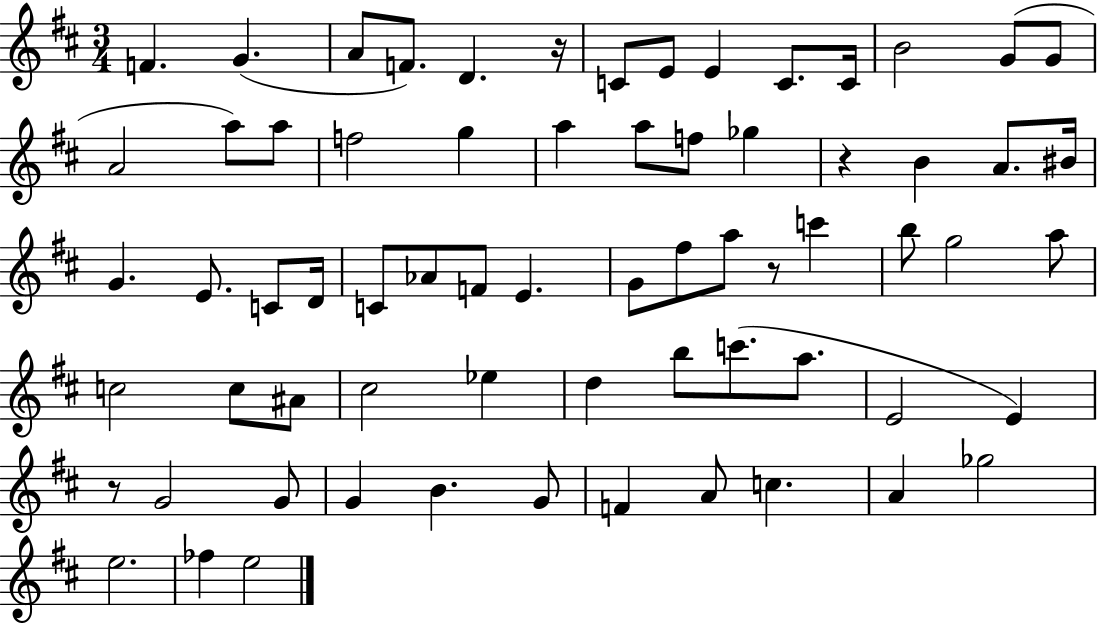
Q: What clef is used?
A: treble